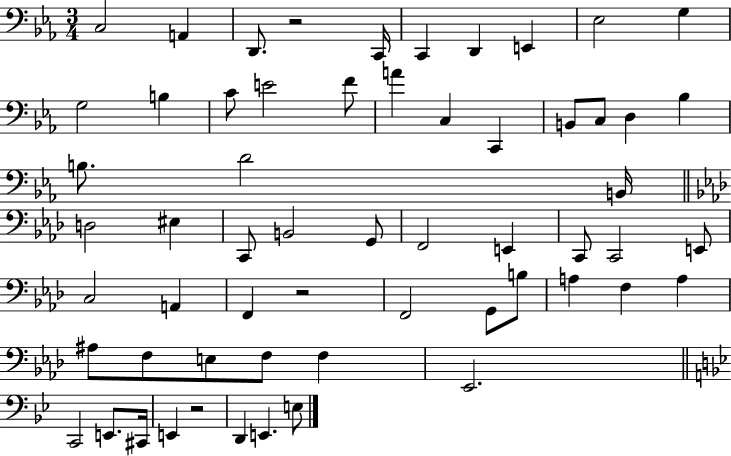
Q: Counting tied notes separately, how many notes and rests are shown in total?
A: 59